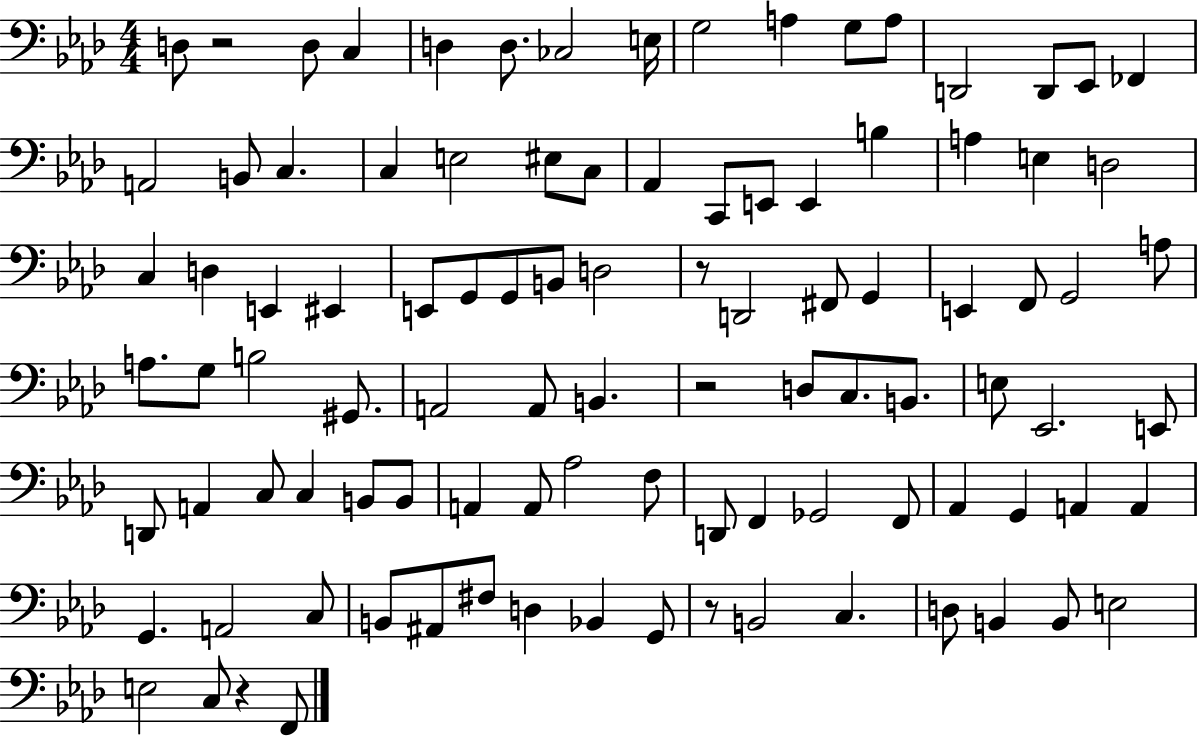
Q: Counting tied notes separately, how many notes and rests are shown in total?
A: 100